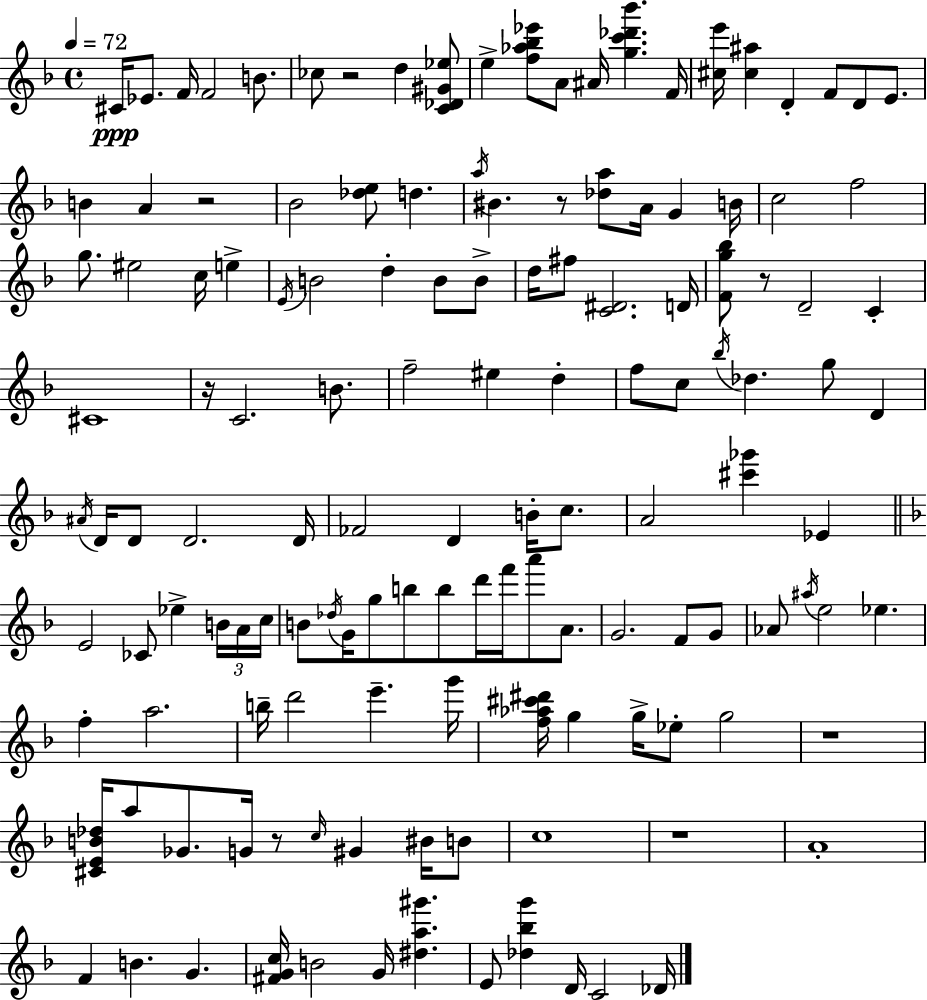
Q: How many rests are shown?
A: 8